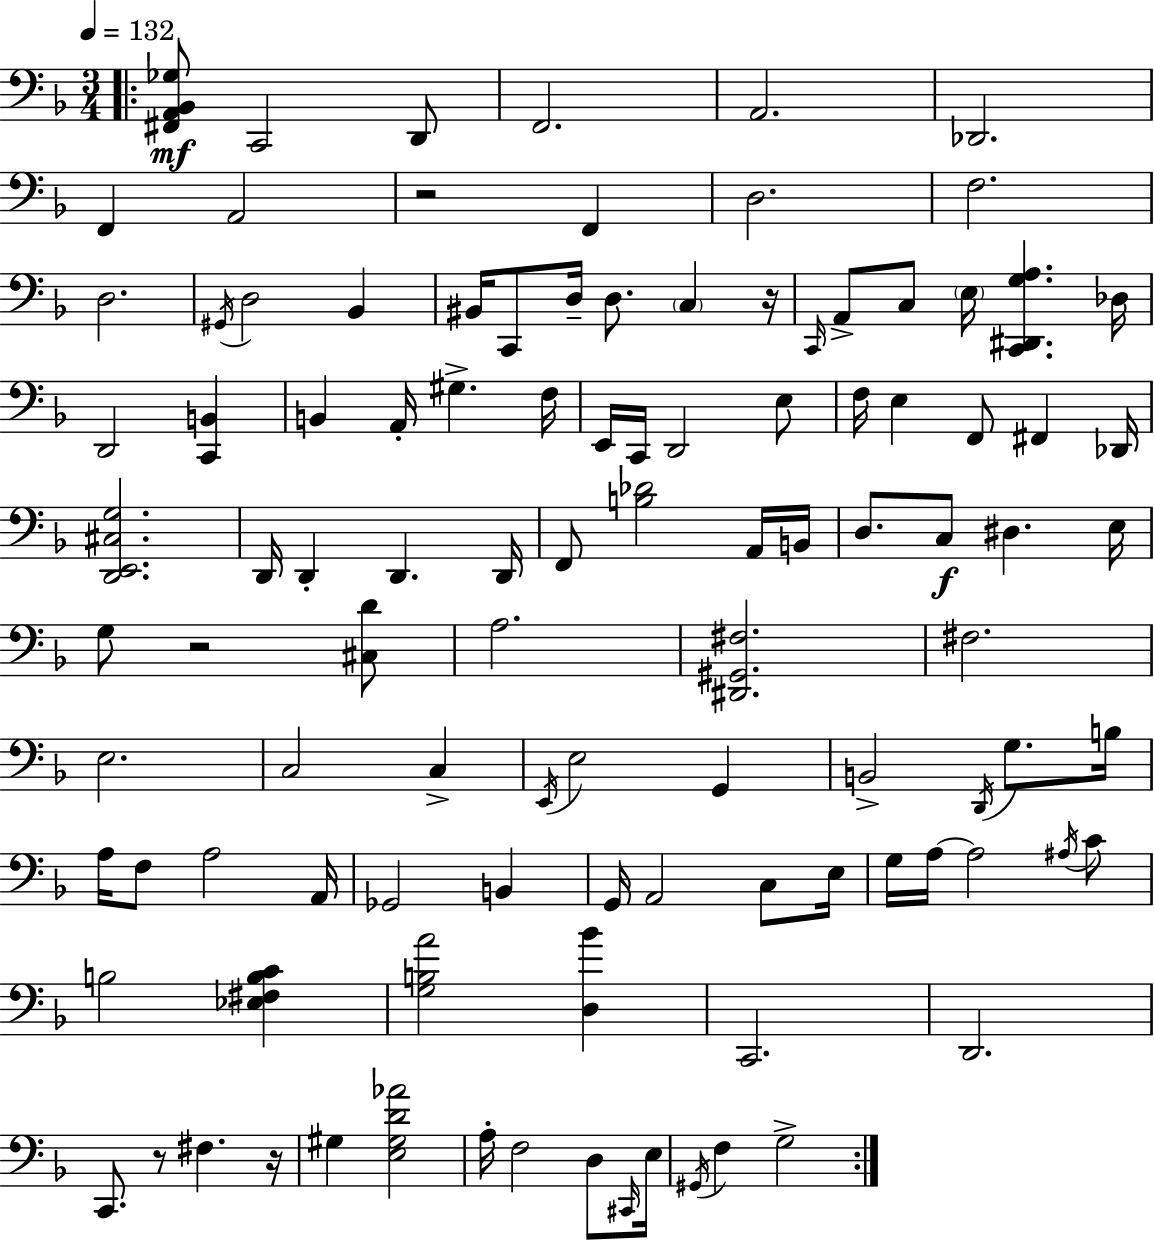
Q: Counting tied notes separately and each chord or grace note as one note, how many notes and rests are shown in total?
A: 107